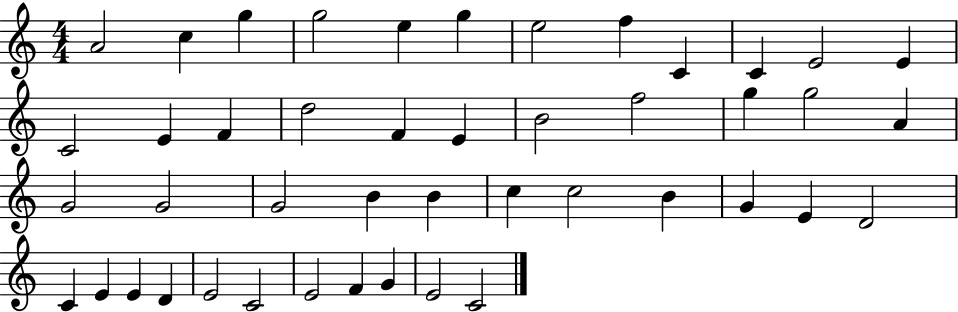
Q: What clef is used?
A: treble